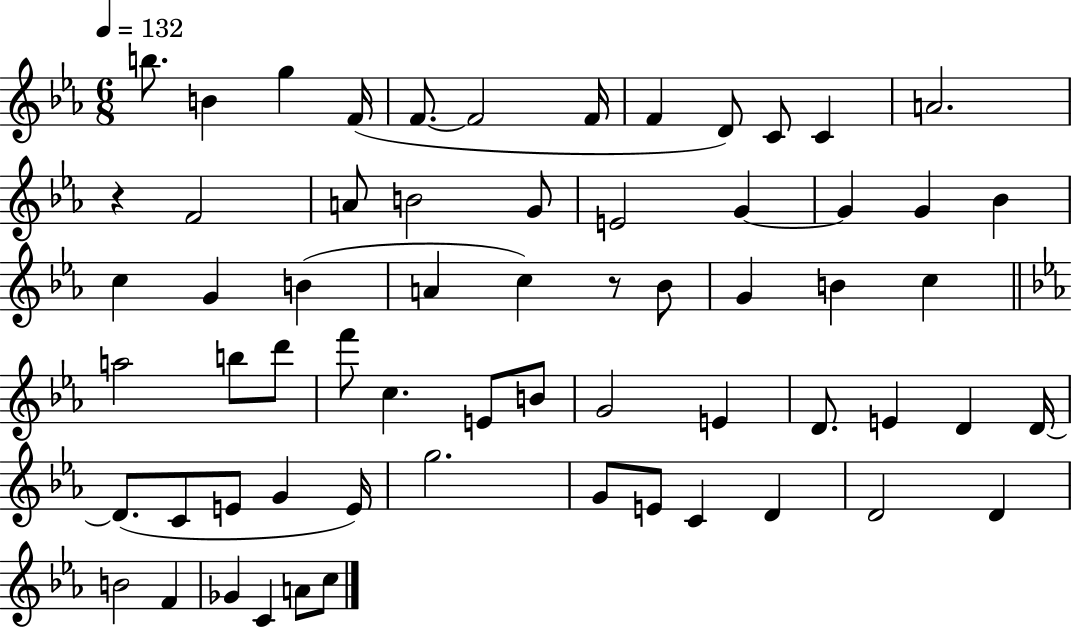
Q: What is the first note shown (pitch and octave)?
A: B5